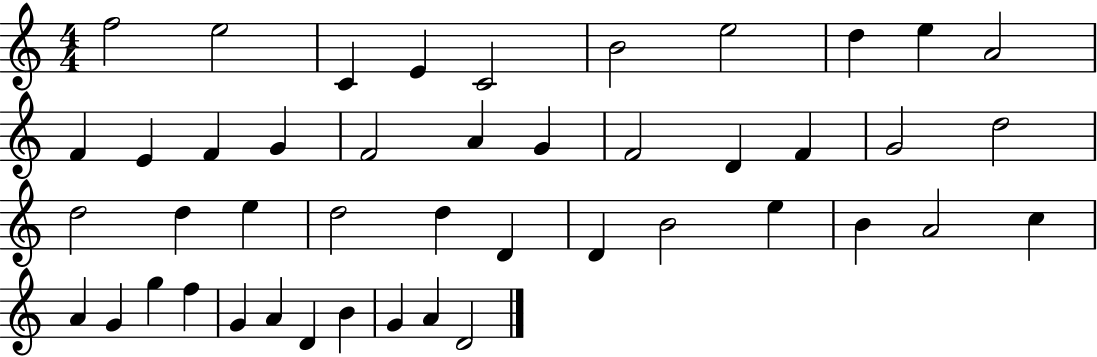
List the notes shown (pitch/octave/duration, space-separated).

F5/h E5/h C4/q E4/q C4/h B4/h E5/h D5/q E5/q A4/h F4/q E4/q F4/q G4/q F4/h A4/q G4/q F4/h D4/q F4/q G4/h D5/h D5/h D5/q E5/q D5/h D5/q D4/q D4/q B4/h E5/q B4/q A4/h C5/q A4/q G4/q G5/q F5/q G4/q A4/q D4/q B4/q G4/q A4/q D4/h